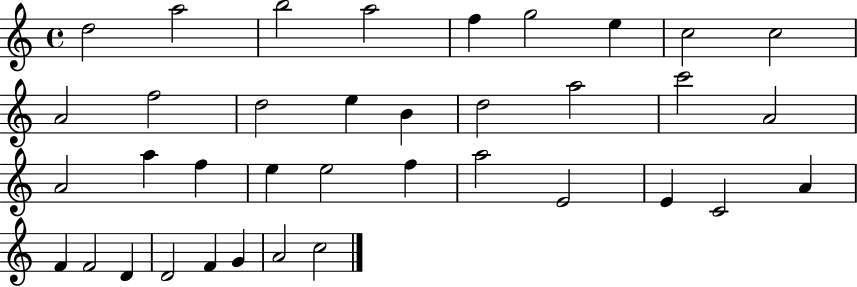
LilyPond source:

{
  \clef treble
  \time 4/4
  \defaultTimeSignature
  \key c \major
  d''2 a''2 | b''2 a''2 | f''4 g''2 e''4 | c''2 c''2 | \break a'2 f''2 | d''2 e''4 b'4 | d''2 a''2 | c'''2 a'2 | \break a'2 a''4 f''4 | e''4 e''2 f''4 | a''2 e'2 | e'4 c'2 a'4 | \break f'4 f'2 d'4 | d'2 f'4 g'4 | a'2 c''2 | \bar "|."
}